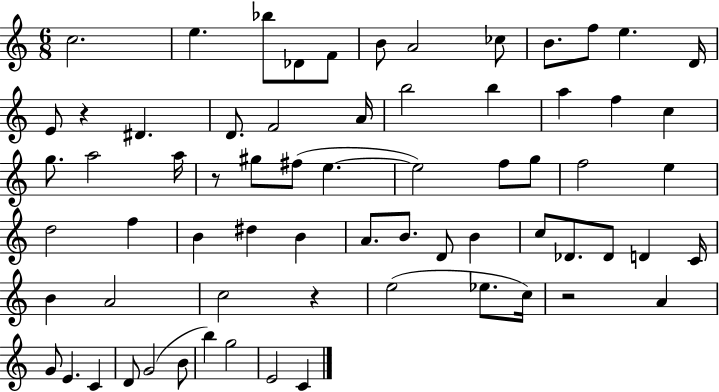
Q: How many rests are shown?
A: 4